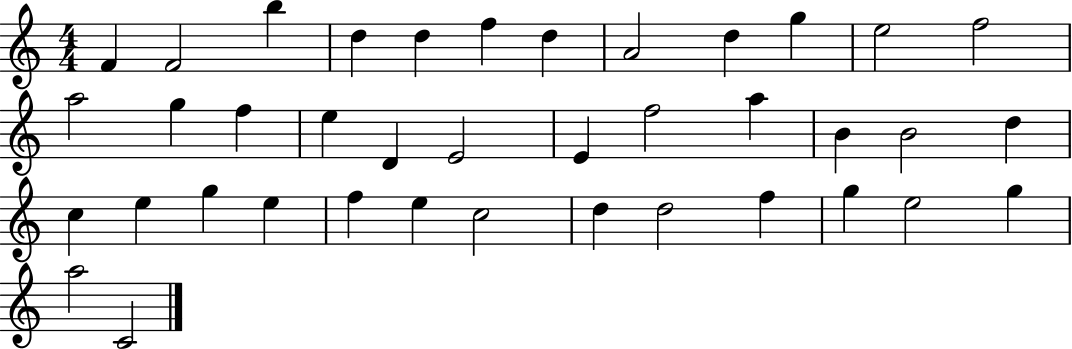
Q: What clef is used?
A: treble